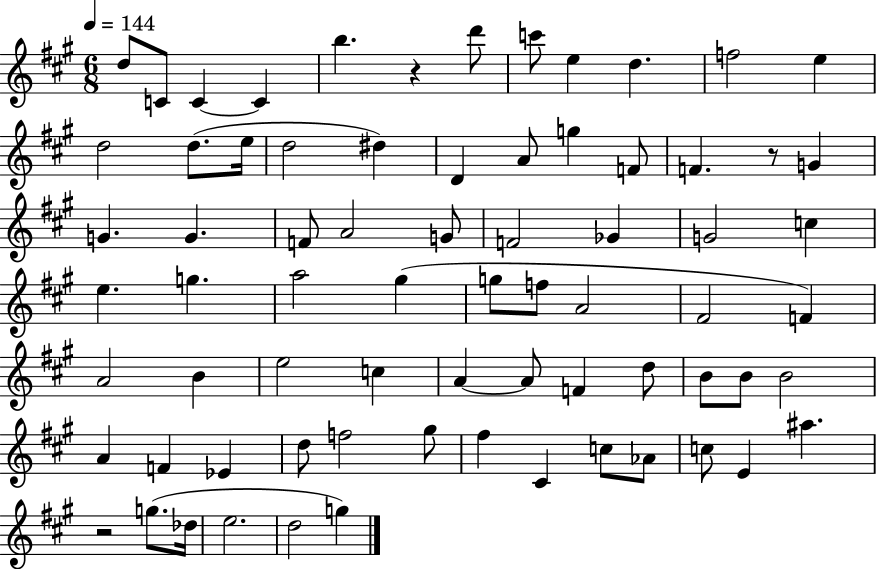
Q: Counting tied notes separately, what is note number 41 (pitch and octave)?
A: A4